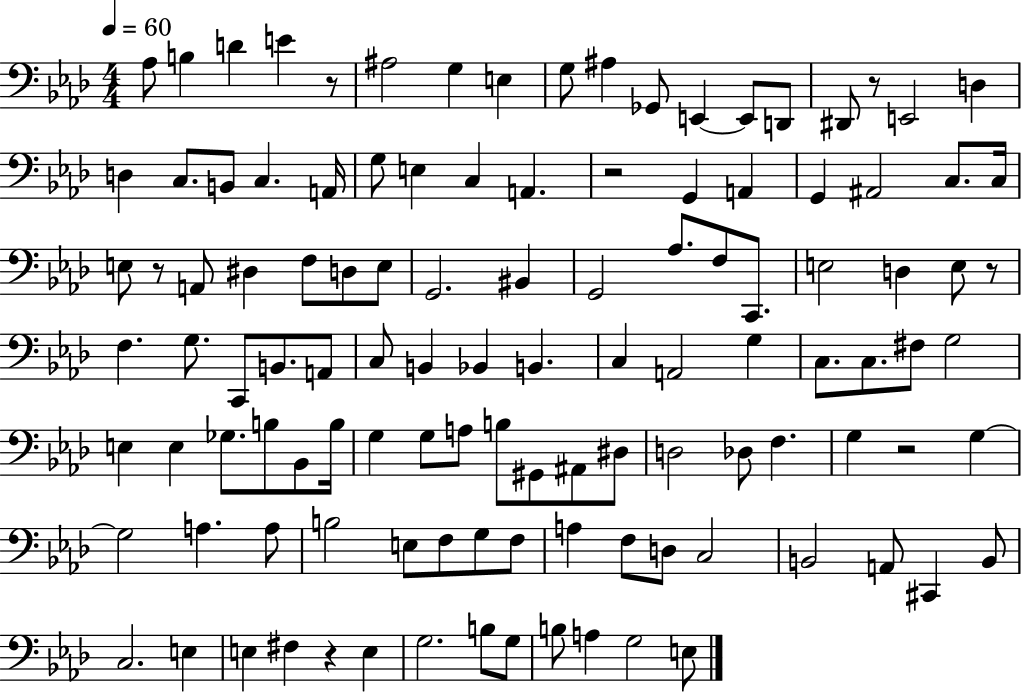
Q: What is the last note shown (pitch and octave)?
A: E3